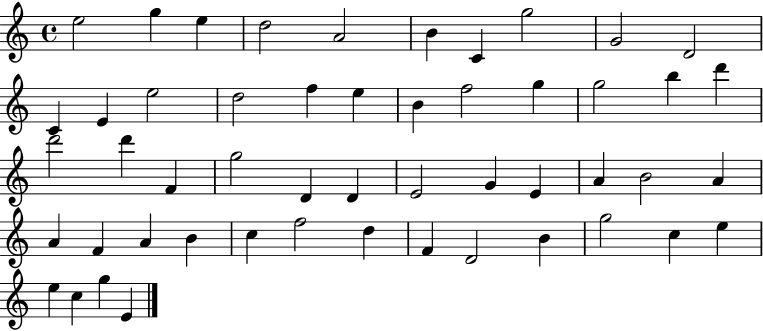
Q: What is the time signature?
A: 4/4